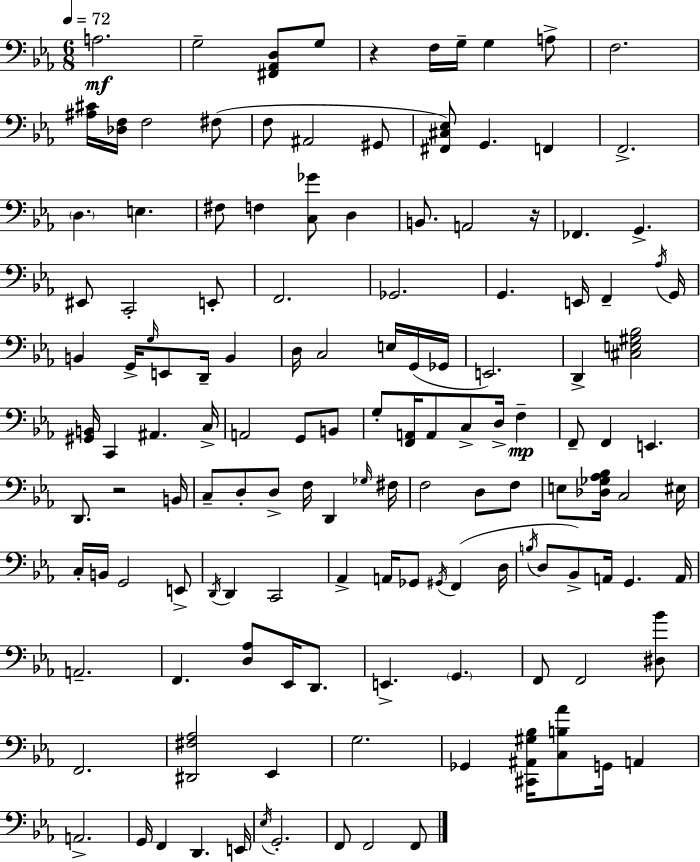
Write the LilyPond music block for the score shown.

{
  \clef bass
  \numericTimeSignature
  \time 6/8
  \key ees \major
  \tempo 4 = 72
  a2.\mf | g2-- <fis, aes, d>8 g8 | r4 f16 g16-- g4 a8-> | f2. | \break <ais cis'>16 <des f>16 f2 fis8( | f8 ais,2 gis,8 | <fis, cis ees>8) g,4. f,4 | f,2.-> | \break \parenthesize d4. e4. | fis8 f4 <c ges'>8 d4 | b,8. a,2 r16 | fes,4. g,4.-> | \break eis,8 c,2-. e,8-. | f,2. | ges,2. | g,4. e,16 f,4-- \acciaccatura { aes16 } g,16 | \break b,4 g,16-> \grace { g16 } e,8 d,16-- b,4 | d16 c2 e16 g,16( ges,16 | e,2.) | d,4-> <cis e gis bes>2 | \break <gis, b,>16 c,4 ais,4. c16-> | a,2 g,8 b,8 | g8-. <f, a,>16 a,8 c8-> d16-> f4--\mp | f,8-- f,4 e,4. | \break d,8. r2 b,16 | c8-- d8-. d8-> f16 d,4 \grace { ges16 } fis16 | f2 d8 f8 | e8 <des ges aes bes>16 c2 eis16 | \break c16-. b,16 g,2 e,8-> | \acciaccatura { d,16 } d,4 c,2 | aes,4-> a,16 ges,8 \acciaccatura { gis,16 }( f,4 d16 | \acciaccatura { b16 } d8 bes,8->) a,16 g,4. a,16 | \break a,2.-- | f,4. <d aes>8 ees,16 d,8. | e,4.-> \parenthesize g,4. | f,8 f,2 <dis bes'>8 | \break f,2. | <dis, fis aes>2 ees,4 | g2. | ges,4 <cis, ais, gis bes>16 <c b aes'>8 g,16 a,4 | \break a,2.-> | g,16 f,4 d,4. e,16 | \acciaccatura { ees16 } g,2.-. | f,8 f,2 f,8 | \break \bar "|."
}